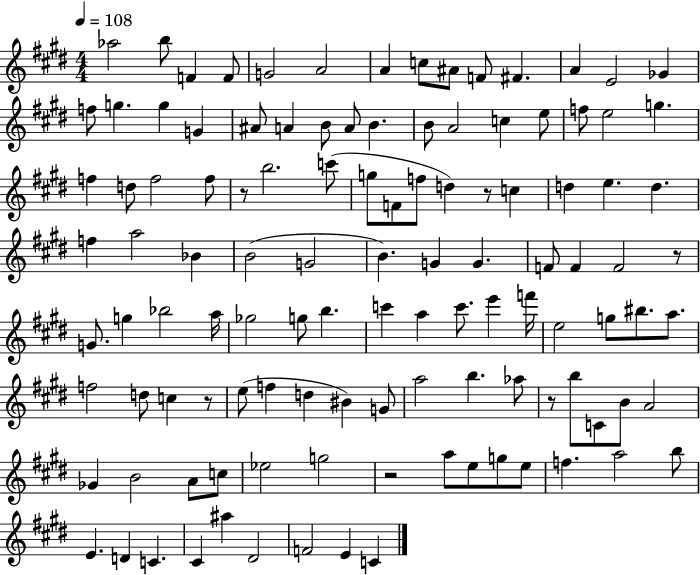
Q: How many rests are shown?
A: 6